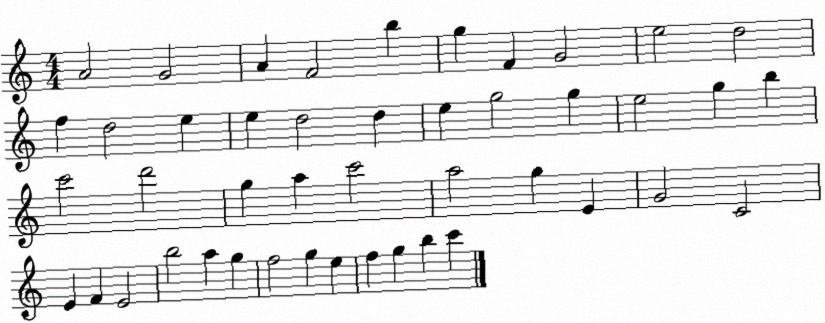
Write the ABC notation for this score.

X:1
T:
M:4/4
L:1/8
K:C
A4 G4 | A2 F4 b2 | g2 F2 G4 | e4 d4 |
f2 d4 e2 | e2 d4 d2 | e2 g4 g2 | e4 g2 b2 |
c'4 d'4 | g2 a2 c'4 | a4 g2 E2 | G4 C4 |
E2 F2 E4 | b4 a2 g2 | f4 g2 e2 | f2 g2 b2 c'2 |]